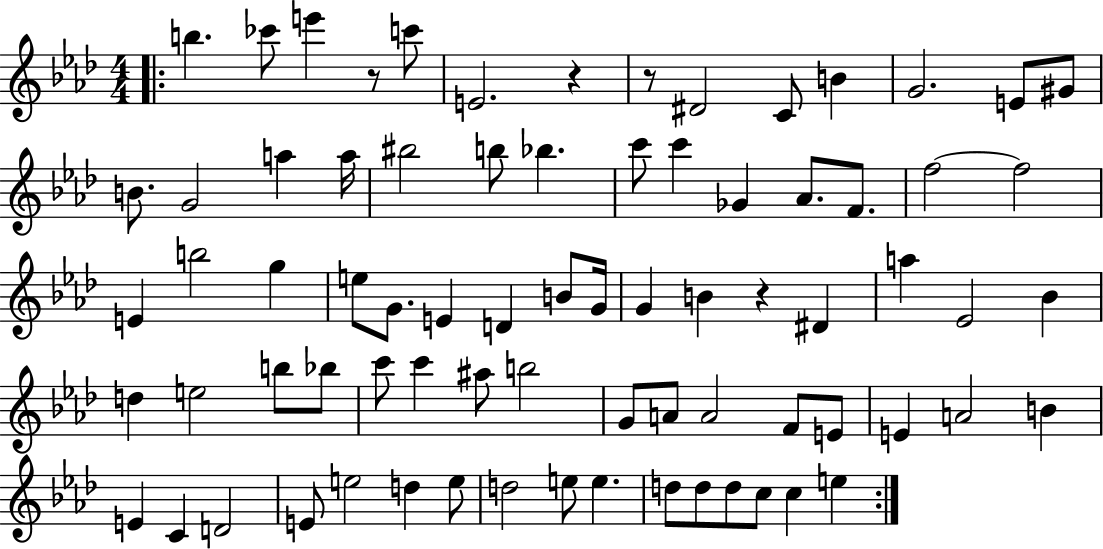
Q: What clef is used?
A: treble